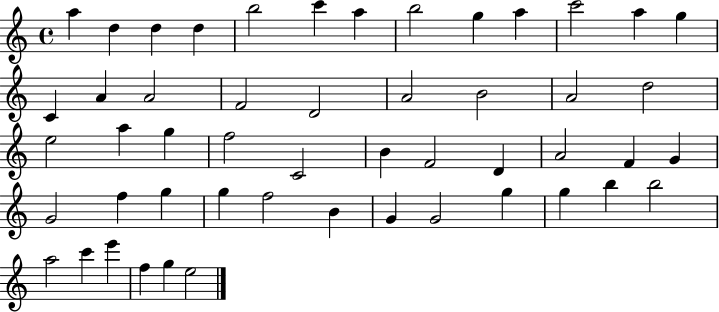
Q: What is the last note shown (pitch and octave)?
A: E5